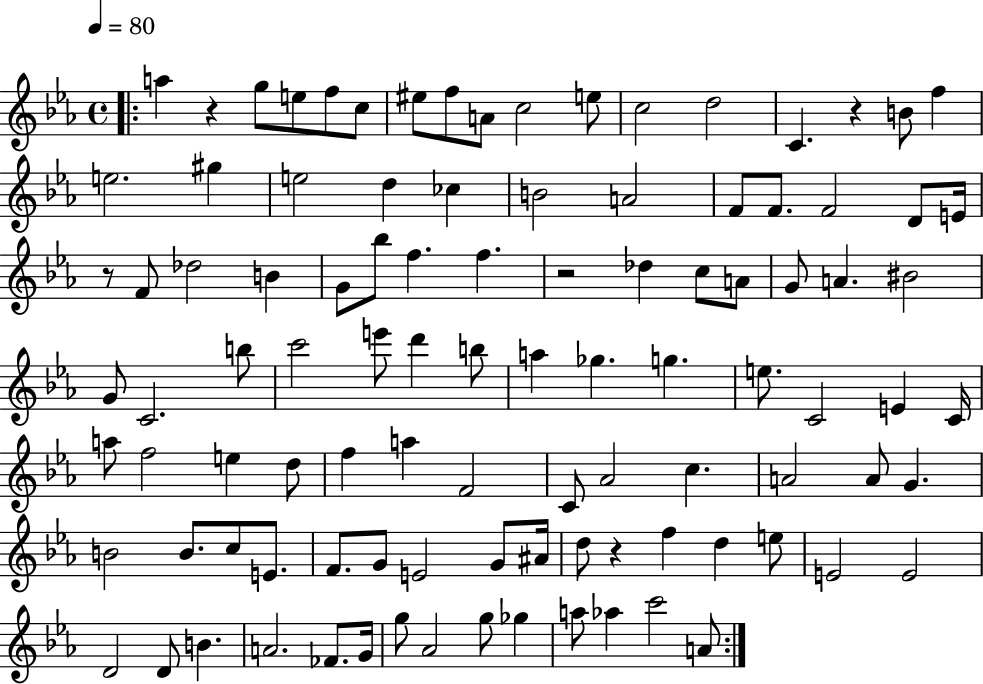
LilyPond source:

{
  \clef treble
  \time 4/4
  \defaultTimeSignature
  \key ees \major
  \tempo 4 = 80
  \repeat volta 2 { \bar ".|:" a''4 r4 g''8 e''8 f''8 c''8 | eis''8 f''8 a'8 c''2 e''8 | c''2 d''2 | c'4. r4 b'8 f''4 | \break e''2. gis''4 | e''2 d''4 ces''4 | b'2 a'2 | f'8 f'8. f'2 d'8 e'16 | \break r8 f'8 des''2 b'4 | g'8 bes''8 f''4. f''4. | r2 des''4 c''8 a'8 | g'8 a'4. bis'2 | \break g'8 c'2. b''8 | c'''2 e'''8 d'''4 b''8 | a''4 ges''4. g''4. | e''8. c'2 e'4 c'16 | \break a''8 f''2 e''4 d''8 | f''4 a''4 f'2 | c'8 aes'2 c''4. | a'2 a'8 g'4. | \break b'2 b'8. c''8 e'8. | f'8. g'8 e'2 g'8 ais'16 | d''8 r4 f''4 d''4 e''8 | e'2 e'2 | \break d'2 d'8 b'4. | a'2. fes'8. g'16 | g''8 aes'2 g''8 ges''4 | a''8 aes''4 c'''2 a'8 | \break }
}